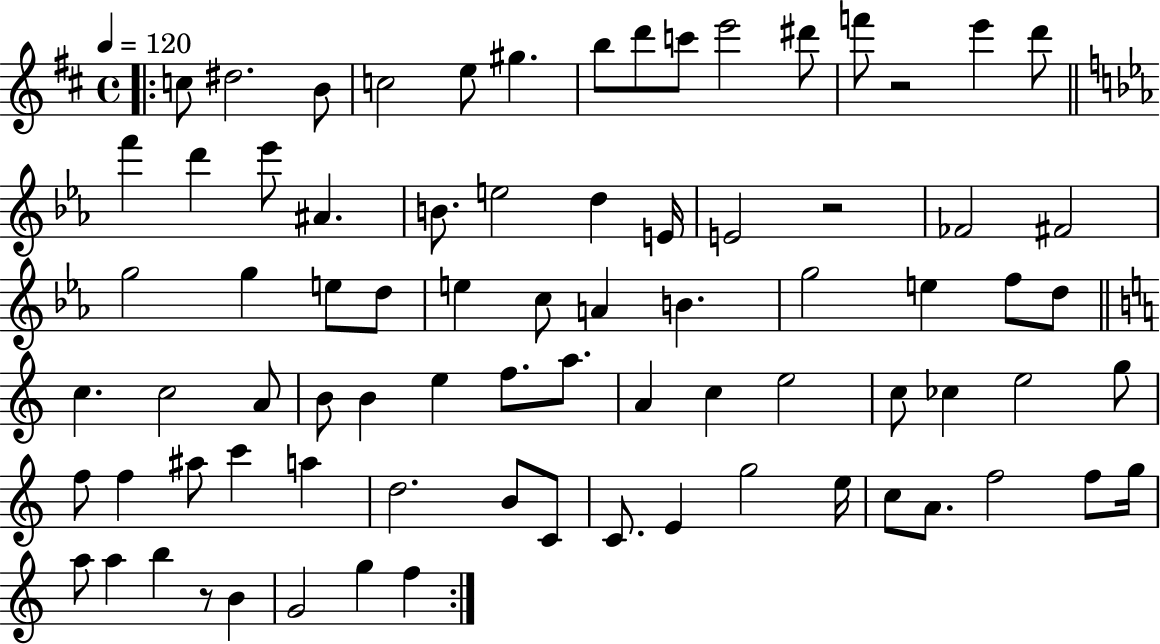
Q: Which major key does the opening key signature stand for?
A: D major